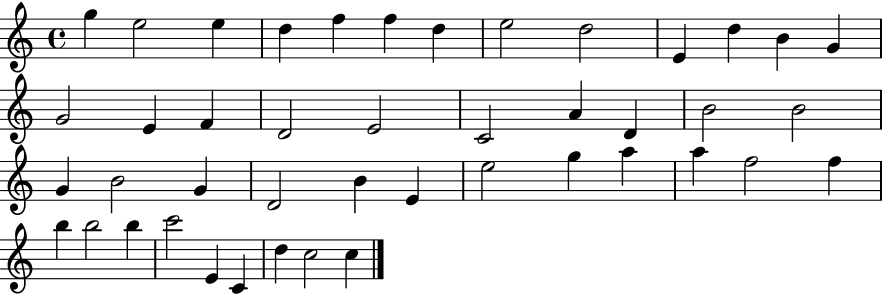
{
  \clef treble
  \time 4/4
  \defaultTimeSignature
  \key c \major
  g''4 e''2 e''4 | d''4 f''4 f''4 d''4 | e''2 d''2 | e'4 d''4 b'4 g'4 | \break g'2 e'4 f'4 | d'2 e'2 | c'2 a'4 d'4 | b'2 b'2 | \break g'4 b'2 g'4 | d'2 b'4 e'4 | e''2 g''4 a''4 | a''4 f''2 f''4 | \break b''4 b''2 b''4 | c'''2 e'4 c'4 | d''4 c''2 c''4 | \bar "|."
}